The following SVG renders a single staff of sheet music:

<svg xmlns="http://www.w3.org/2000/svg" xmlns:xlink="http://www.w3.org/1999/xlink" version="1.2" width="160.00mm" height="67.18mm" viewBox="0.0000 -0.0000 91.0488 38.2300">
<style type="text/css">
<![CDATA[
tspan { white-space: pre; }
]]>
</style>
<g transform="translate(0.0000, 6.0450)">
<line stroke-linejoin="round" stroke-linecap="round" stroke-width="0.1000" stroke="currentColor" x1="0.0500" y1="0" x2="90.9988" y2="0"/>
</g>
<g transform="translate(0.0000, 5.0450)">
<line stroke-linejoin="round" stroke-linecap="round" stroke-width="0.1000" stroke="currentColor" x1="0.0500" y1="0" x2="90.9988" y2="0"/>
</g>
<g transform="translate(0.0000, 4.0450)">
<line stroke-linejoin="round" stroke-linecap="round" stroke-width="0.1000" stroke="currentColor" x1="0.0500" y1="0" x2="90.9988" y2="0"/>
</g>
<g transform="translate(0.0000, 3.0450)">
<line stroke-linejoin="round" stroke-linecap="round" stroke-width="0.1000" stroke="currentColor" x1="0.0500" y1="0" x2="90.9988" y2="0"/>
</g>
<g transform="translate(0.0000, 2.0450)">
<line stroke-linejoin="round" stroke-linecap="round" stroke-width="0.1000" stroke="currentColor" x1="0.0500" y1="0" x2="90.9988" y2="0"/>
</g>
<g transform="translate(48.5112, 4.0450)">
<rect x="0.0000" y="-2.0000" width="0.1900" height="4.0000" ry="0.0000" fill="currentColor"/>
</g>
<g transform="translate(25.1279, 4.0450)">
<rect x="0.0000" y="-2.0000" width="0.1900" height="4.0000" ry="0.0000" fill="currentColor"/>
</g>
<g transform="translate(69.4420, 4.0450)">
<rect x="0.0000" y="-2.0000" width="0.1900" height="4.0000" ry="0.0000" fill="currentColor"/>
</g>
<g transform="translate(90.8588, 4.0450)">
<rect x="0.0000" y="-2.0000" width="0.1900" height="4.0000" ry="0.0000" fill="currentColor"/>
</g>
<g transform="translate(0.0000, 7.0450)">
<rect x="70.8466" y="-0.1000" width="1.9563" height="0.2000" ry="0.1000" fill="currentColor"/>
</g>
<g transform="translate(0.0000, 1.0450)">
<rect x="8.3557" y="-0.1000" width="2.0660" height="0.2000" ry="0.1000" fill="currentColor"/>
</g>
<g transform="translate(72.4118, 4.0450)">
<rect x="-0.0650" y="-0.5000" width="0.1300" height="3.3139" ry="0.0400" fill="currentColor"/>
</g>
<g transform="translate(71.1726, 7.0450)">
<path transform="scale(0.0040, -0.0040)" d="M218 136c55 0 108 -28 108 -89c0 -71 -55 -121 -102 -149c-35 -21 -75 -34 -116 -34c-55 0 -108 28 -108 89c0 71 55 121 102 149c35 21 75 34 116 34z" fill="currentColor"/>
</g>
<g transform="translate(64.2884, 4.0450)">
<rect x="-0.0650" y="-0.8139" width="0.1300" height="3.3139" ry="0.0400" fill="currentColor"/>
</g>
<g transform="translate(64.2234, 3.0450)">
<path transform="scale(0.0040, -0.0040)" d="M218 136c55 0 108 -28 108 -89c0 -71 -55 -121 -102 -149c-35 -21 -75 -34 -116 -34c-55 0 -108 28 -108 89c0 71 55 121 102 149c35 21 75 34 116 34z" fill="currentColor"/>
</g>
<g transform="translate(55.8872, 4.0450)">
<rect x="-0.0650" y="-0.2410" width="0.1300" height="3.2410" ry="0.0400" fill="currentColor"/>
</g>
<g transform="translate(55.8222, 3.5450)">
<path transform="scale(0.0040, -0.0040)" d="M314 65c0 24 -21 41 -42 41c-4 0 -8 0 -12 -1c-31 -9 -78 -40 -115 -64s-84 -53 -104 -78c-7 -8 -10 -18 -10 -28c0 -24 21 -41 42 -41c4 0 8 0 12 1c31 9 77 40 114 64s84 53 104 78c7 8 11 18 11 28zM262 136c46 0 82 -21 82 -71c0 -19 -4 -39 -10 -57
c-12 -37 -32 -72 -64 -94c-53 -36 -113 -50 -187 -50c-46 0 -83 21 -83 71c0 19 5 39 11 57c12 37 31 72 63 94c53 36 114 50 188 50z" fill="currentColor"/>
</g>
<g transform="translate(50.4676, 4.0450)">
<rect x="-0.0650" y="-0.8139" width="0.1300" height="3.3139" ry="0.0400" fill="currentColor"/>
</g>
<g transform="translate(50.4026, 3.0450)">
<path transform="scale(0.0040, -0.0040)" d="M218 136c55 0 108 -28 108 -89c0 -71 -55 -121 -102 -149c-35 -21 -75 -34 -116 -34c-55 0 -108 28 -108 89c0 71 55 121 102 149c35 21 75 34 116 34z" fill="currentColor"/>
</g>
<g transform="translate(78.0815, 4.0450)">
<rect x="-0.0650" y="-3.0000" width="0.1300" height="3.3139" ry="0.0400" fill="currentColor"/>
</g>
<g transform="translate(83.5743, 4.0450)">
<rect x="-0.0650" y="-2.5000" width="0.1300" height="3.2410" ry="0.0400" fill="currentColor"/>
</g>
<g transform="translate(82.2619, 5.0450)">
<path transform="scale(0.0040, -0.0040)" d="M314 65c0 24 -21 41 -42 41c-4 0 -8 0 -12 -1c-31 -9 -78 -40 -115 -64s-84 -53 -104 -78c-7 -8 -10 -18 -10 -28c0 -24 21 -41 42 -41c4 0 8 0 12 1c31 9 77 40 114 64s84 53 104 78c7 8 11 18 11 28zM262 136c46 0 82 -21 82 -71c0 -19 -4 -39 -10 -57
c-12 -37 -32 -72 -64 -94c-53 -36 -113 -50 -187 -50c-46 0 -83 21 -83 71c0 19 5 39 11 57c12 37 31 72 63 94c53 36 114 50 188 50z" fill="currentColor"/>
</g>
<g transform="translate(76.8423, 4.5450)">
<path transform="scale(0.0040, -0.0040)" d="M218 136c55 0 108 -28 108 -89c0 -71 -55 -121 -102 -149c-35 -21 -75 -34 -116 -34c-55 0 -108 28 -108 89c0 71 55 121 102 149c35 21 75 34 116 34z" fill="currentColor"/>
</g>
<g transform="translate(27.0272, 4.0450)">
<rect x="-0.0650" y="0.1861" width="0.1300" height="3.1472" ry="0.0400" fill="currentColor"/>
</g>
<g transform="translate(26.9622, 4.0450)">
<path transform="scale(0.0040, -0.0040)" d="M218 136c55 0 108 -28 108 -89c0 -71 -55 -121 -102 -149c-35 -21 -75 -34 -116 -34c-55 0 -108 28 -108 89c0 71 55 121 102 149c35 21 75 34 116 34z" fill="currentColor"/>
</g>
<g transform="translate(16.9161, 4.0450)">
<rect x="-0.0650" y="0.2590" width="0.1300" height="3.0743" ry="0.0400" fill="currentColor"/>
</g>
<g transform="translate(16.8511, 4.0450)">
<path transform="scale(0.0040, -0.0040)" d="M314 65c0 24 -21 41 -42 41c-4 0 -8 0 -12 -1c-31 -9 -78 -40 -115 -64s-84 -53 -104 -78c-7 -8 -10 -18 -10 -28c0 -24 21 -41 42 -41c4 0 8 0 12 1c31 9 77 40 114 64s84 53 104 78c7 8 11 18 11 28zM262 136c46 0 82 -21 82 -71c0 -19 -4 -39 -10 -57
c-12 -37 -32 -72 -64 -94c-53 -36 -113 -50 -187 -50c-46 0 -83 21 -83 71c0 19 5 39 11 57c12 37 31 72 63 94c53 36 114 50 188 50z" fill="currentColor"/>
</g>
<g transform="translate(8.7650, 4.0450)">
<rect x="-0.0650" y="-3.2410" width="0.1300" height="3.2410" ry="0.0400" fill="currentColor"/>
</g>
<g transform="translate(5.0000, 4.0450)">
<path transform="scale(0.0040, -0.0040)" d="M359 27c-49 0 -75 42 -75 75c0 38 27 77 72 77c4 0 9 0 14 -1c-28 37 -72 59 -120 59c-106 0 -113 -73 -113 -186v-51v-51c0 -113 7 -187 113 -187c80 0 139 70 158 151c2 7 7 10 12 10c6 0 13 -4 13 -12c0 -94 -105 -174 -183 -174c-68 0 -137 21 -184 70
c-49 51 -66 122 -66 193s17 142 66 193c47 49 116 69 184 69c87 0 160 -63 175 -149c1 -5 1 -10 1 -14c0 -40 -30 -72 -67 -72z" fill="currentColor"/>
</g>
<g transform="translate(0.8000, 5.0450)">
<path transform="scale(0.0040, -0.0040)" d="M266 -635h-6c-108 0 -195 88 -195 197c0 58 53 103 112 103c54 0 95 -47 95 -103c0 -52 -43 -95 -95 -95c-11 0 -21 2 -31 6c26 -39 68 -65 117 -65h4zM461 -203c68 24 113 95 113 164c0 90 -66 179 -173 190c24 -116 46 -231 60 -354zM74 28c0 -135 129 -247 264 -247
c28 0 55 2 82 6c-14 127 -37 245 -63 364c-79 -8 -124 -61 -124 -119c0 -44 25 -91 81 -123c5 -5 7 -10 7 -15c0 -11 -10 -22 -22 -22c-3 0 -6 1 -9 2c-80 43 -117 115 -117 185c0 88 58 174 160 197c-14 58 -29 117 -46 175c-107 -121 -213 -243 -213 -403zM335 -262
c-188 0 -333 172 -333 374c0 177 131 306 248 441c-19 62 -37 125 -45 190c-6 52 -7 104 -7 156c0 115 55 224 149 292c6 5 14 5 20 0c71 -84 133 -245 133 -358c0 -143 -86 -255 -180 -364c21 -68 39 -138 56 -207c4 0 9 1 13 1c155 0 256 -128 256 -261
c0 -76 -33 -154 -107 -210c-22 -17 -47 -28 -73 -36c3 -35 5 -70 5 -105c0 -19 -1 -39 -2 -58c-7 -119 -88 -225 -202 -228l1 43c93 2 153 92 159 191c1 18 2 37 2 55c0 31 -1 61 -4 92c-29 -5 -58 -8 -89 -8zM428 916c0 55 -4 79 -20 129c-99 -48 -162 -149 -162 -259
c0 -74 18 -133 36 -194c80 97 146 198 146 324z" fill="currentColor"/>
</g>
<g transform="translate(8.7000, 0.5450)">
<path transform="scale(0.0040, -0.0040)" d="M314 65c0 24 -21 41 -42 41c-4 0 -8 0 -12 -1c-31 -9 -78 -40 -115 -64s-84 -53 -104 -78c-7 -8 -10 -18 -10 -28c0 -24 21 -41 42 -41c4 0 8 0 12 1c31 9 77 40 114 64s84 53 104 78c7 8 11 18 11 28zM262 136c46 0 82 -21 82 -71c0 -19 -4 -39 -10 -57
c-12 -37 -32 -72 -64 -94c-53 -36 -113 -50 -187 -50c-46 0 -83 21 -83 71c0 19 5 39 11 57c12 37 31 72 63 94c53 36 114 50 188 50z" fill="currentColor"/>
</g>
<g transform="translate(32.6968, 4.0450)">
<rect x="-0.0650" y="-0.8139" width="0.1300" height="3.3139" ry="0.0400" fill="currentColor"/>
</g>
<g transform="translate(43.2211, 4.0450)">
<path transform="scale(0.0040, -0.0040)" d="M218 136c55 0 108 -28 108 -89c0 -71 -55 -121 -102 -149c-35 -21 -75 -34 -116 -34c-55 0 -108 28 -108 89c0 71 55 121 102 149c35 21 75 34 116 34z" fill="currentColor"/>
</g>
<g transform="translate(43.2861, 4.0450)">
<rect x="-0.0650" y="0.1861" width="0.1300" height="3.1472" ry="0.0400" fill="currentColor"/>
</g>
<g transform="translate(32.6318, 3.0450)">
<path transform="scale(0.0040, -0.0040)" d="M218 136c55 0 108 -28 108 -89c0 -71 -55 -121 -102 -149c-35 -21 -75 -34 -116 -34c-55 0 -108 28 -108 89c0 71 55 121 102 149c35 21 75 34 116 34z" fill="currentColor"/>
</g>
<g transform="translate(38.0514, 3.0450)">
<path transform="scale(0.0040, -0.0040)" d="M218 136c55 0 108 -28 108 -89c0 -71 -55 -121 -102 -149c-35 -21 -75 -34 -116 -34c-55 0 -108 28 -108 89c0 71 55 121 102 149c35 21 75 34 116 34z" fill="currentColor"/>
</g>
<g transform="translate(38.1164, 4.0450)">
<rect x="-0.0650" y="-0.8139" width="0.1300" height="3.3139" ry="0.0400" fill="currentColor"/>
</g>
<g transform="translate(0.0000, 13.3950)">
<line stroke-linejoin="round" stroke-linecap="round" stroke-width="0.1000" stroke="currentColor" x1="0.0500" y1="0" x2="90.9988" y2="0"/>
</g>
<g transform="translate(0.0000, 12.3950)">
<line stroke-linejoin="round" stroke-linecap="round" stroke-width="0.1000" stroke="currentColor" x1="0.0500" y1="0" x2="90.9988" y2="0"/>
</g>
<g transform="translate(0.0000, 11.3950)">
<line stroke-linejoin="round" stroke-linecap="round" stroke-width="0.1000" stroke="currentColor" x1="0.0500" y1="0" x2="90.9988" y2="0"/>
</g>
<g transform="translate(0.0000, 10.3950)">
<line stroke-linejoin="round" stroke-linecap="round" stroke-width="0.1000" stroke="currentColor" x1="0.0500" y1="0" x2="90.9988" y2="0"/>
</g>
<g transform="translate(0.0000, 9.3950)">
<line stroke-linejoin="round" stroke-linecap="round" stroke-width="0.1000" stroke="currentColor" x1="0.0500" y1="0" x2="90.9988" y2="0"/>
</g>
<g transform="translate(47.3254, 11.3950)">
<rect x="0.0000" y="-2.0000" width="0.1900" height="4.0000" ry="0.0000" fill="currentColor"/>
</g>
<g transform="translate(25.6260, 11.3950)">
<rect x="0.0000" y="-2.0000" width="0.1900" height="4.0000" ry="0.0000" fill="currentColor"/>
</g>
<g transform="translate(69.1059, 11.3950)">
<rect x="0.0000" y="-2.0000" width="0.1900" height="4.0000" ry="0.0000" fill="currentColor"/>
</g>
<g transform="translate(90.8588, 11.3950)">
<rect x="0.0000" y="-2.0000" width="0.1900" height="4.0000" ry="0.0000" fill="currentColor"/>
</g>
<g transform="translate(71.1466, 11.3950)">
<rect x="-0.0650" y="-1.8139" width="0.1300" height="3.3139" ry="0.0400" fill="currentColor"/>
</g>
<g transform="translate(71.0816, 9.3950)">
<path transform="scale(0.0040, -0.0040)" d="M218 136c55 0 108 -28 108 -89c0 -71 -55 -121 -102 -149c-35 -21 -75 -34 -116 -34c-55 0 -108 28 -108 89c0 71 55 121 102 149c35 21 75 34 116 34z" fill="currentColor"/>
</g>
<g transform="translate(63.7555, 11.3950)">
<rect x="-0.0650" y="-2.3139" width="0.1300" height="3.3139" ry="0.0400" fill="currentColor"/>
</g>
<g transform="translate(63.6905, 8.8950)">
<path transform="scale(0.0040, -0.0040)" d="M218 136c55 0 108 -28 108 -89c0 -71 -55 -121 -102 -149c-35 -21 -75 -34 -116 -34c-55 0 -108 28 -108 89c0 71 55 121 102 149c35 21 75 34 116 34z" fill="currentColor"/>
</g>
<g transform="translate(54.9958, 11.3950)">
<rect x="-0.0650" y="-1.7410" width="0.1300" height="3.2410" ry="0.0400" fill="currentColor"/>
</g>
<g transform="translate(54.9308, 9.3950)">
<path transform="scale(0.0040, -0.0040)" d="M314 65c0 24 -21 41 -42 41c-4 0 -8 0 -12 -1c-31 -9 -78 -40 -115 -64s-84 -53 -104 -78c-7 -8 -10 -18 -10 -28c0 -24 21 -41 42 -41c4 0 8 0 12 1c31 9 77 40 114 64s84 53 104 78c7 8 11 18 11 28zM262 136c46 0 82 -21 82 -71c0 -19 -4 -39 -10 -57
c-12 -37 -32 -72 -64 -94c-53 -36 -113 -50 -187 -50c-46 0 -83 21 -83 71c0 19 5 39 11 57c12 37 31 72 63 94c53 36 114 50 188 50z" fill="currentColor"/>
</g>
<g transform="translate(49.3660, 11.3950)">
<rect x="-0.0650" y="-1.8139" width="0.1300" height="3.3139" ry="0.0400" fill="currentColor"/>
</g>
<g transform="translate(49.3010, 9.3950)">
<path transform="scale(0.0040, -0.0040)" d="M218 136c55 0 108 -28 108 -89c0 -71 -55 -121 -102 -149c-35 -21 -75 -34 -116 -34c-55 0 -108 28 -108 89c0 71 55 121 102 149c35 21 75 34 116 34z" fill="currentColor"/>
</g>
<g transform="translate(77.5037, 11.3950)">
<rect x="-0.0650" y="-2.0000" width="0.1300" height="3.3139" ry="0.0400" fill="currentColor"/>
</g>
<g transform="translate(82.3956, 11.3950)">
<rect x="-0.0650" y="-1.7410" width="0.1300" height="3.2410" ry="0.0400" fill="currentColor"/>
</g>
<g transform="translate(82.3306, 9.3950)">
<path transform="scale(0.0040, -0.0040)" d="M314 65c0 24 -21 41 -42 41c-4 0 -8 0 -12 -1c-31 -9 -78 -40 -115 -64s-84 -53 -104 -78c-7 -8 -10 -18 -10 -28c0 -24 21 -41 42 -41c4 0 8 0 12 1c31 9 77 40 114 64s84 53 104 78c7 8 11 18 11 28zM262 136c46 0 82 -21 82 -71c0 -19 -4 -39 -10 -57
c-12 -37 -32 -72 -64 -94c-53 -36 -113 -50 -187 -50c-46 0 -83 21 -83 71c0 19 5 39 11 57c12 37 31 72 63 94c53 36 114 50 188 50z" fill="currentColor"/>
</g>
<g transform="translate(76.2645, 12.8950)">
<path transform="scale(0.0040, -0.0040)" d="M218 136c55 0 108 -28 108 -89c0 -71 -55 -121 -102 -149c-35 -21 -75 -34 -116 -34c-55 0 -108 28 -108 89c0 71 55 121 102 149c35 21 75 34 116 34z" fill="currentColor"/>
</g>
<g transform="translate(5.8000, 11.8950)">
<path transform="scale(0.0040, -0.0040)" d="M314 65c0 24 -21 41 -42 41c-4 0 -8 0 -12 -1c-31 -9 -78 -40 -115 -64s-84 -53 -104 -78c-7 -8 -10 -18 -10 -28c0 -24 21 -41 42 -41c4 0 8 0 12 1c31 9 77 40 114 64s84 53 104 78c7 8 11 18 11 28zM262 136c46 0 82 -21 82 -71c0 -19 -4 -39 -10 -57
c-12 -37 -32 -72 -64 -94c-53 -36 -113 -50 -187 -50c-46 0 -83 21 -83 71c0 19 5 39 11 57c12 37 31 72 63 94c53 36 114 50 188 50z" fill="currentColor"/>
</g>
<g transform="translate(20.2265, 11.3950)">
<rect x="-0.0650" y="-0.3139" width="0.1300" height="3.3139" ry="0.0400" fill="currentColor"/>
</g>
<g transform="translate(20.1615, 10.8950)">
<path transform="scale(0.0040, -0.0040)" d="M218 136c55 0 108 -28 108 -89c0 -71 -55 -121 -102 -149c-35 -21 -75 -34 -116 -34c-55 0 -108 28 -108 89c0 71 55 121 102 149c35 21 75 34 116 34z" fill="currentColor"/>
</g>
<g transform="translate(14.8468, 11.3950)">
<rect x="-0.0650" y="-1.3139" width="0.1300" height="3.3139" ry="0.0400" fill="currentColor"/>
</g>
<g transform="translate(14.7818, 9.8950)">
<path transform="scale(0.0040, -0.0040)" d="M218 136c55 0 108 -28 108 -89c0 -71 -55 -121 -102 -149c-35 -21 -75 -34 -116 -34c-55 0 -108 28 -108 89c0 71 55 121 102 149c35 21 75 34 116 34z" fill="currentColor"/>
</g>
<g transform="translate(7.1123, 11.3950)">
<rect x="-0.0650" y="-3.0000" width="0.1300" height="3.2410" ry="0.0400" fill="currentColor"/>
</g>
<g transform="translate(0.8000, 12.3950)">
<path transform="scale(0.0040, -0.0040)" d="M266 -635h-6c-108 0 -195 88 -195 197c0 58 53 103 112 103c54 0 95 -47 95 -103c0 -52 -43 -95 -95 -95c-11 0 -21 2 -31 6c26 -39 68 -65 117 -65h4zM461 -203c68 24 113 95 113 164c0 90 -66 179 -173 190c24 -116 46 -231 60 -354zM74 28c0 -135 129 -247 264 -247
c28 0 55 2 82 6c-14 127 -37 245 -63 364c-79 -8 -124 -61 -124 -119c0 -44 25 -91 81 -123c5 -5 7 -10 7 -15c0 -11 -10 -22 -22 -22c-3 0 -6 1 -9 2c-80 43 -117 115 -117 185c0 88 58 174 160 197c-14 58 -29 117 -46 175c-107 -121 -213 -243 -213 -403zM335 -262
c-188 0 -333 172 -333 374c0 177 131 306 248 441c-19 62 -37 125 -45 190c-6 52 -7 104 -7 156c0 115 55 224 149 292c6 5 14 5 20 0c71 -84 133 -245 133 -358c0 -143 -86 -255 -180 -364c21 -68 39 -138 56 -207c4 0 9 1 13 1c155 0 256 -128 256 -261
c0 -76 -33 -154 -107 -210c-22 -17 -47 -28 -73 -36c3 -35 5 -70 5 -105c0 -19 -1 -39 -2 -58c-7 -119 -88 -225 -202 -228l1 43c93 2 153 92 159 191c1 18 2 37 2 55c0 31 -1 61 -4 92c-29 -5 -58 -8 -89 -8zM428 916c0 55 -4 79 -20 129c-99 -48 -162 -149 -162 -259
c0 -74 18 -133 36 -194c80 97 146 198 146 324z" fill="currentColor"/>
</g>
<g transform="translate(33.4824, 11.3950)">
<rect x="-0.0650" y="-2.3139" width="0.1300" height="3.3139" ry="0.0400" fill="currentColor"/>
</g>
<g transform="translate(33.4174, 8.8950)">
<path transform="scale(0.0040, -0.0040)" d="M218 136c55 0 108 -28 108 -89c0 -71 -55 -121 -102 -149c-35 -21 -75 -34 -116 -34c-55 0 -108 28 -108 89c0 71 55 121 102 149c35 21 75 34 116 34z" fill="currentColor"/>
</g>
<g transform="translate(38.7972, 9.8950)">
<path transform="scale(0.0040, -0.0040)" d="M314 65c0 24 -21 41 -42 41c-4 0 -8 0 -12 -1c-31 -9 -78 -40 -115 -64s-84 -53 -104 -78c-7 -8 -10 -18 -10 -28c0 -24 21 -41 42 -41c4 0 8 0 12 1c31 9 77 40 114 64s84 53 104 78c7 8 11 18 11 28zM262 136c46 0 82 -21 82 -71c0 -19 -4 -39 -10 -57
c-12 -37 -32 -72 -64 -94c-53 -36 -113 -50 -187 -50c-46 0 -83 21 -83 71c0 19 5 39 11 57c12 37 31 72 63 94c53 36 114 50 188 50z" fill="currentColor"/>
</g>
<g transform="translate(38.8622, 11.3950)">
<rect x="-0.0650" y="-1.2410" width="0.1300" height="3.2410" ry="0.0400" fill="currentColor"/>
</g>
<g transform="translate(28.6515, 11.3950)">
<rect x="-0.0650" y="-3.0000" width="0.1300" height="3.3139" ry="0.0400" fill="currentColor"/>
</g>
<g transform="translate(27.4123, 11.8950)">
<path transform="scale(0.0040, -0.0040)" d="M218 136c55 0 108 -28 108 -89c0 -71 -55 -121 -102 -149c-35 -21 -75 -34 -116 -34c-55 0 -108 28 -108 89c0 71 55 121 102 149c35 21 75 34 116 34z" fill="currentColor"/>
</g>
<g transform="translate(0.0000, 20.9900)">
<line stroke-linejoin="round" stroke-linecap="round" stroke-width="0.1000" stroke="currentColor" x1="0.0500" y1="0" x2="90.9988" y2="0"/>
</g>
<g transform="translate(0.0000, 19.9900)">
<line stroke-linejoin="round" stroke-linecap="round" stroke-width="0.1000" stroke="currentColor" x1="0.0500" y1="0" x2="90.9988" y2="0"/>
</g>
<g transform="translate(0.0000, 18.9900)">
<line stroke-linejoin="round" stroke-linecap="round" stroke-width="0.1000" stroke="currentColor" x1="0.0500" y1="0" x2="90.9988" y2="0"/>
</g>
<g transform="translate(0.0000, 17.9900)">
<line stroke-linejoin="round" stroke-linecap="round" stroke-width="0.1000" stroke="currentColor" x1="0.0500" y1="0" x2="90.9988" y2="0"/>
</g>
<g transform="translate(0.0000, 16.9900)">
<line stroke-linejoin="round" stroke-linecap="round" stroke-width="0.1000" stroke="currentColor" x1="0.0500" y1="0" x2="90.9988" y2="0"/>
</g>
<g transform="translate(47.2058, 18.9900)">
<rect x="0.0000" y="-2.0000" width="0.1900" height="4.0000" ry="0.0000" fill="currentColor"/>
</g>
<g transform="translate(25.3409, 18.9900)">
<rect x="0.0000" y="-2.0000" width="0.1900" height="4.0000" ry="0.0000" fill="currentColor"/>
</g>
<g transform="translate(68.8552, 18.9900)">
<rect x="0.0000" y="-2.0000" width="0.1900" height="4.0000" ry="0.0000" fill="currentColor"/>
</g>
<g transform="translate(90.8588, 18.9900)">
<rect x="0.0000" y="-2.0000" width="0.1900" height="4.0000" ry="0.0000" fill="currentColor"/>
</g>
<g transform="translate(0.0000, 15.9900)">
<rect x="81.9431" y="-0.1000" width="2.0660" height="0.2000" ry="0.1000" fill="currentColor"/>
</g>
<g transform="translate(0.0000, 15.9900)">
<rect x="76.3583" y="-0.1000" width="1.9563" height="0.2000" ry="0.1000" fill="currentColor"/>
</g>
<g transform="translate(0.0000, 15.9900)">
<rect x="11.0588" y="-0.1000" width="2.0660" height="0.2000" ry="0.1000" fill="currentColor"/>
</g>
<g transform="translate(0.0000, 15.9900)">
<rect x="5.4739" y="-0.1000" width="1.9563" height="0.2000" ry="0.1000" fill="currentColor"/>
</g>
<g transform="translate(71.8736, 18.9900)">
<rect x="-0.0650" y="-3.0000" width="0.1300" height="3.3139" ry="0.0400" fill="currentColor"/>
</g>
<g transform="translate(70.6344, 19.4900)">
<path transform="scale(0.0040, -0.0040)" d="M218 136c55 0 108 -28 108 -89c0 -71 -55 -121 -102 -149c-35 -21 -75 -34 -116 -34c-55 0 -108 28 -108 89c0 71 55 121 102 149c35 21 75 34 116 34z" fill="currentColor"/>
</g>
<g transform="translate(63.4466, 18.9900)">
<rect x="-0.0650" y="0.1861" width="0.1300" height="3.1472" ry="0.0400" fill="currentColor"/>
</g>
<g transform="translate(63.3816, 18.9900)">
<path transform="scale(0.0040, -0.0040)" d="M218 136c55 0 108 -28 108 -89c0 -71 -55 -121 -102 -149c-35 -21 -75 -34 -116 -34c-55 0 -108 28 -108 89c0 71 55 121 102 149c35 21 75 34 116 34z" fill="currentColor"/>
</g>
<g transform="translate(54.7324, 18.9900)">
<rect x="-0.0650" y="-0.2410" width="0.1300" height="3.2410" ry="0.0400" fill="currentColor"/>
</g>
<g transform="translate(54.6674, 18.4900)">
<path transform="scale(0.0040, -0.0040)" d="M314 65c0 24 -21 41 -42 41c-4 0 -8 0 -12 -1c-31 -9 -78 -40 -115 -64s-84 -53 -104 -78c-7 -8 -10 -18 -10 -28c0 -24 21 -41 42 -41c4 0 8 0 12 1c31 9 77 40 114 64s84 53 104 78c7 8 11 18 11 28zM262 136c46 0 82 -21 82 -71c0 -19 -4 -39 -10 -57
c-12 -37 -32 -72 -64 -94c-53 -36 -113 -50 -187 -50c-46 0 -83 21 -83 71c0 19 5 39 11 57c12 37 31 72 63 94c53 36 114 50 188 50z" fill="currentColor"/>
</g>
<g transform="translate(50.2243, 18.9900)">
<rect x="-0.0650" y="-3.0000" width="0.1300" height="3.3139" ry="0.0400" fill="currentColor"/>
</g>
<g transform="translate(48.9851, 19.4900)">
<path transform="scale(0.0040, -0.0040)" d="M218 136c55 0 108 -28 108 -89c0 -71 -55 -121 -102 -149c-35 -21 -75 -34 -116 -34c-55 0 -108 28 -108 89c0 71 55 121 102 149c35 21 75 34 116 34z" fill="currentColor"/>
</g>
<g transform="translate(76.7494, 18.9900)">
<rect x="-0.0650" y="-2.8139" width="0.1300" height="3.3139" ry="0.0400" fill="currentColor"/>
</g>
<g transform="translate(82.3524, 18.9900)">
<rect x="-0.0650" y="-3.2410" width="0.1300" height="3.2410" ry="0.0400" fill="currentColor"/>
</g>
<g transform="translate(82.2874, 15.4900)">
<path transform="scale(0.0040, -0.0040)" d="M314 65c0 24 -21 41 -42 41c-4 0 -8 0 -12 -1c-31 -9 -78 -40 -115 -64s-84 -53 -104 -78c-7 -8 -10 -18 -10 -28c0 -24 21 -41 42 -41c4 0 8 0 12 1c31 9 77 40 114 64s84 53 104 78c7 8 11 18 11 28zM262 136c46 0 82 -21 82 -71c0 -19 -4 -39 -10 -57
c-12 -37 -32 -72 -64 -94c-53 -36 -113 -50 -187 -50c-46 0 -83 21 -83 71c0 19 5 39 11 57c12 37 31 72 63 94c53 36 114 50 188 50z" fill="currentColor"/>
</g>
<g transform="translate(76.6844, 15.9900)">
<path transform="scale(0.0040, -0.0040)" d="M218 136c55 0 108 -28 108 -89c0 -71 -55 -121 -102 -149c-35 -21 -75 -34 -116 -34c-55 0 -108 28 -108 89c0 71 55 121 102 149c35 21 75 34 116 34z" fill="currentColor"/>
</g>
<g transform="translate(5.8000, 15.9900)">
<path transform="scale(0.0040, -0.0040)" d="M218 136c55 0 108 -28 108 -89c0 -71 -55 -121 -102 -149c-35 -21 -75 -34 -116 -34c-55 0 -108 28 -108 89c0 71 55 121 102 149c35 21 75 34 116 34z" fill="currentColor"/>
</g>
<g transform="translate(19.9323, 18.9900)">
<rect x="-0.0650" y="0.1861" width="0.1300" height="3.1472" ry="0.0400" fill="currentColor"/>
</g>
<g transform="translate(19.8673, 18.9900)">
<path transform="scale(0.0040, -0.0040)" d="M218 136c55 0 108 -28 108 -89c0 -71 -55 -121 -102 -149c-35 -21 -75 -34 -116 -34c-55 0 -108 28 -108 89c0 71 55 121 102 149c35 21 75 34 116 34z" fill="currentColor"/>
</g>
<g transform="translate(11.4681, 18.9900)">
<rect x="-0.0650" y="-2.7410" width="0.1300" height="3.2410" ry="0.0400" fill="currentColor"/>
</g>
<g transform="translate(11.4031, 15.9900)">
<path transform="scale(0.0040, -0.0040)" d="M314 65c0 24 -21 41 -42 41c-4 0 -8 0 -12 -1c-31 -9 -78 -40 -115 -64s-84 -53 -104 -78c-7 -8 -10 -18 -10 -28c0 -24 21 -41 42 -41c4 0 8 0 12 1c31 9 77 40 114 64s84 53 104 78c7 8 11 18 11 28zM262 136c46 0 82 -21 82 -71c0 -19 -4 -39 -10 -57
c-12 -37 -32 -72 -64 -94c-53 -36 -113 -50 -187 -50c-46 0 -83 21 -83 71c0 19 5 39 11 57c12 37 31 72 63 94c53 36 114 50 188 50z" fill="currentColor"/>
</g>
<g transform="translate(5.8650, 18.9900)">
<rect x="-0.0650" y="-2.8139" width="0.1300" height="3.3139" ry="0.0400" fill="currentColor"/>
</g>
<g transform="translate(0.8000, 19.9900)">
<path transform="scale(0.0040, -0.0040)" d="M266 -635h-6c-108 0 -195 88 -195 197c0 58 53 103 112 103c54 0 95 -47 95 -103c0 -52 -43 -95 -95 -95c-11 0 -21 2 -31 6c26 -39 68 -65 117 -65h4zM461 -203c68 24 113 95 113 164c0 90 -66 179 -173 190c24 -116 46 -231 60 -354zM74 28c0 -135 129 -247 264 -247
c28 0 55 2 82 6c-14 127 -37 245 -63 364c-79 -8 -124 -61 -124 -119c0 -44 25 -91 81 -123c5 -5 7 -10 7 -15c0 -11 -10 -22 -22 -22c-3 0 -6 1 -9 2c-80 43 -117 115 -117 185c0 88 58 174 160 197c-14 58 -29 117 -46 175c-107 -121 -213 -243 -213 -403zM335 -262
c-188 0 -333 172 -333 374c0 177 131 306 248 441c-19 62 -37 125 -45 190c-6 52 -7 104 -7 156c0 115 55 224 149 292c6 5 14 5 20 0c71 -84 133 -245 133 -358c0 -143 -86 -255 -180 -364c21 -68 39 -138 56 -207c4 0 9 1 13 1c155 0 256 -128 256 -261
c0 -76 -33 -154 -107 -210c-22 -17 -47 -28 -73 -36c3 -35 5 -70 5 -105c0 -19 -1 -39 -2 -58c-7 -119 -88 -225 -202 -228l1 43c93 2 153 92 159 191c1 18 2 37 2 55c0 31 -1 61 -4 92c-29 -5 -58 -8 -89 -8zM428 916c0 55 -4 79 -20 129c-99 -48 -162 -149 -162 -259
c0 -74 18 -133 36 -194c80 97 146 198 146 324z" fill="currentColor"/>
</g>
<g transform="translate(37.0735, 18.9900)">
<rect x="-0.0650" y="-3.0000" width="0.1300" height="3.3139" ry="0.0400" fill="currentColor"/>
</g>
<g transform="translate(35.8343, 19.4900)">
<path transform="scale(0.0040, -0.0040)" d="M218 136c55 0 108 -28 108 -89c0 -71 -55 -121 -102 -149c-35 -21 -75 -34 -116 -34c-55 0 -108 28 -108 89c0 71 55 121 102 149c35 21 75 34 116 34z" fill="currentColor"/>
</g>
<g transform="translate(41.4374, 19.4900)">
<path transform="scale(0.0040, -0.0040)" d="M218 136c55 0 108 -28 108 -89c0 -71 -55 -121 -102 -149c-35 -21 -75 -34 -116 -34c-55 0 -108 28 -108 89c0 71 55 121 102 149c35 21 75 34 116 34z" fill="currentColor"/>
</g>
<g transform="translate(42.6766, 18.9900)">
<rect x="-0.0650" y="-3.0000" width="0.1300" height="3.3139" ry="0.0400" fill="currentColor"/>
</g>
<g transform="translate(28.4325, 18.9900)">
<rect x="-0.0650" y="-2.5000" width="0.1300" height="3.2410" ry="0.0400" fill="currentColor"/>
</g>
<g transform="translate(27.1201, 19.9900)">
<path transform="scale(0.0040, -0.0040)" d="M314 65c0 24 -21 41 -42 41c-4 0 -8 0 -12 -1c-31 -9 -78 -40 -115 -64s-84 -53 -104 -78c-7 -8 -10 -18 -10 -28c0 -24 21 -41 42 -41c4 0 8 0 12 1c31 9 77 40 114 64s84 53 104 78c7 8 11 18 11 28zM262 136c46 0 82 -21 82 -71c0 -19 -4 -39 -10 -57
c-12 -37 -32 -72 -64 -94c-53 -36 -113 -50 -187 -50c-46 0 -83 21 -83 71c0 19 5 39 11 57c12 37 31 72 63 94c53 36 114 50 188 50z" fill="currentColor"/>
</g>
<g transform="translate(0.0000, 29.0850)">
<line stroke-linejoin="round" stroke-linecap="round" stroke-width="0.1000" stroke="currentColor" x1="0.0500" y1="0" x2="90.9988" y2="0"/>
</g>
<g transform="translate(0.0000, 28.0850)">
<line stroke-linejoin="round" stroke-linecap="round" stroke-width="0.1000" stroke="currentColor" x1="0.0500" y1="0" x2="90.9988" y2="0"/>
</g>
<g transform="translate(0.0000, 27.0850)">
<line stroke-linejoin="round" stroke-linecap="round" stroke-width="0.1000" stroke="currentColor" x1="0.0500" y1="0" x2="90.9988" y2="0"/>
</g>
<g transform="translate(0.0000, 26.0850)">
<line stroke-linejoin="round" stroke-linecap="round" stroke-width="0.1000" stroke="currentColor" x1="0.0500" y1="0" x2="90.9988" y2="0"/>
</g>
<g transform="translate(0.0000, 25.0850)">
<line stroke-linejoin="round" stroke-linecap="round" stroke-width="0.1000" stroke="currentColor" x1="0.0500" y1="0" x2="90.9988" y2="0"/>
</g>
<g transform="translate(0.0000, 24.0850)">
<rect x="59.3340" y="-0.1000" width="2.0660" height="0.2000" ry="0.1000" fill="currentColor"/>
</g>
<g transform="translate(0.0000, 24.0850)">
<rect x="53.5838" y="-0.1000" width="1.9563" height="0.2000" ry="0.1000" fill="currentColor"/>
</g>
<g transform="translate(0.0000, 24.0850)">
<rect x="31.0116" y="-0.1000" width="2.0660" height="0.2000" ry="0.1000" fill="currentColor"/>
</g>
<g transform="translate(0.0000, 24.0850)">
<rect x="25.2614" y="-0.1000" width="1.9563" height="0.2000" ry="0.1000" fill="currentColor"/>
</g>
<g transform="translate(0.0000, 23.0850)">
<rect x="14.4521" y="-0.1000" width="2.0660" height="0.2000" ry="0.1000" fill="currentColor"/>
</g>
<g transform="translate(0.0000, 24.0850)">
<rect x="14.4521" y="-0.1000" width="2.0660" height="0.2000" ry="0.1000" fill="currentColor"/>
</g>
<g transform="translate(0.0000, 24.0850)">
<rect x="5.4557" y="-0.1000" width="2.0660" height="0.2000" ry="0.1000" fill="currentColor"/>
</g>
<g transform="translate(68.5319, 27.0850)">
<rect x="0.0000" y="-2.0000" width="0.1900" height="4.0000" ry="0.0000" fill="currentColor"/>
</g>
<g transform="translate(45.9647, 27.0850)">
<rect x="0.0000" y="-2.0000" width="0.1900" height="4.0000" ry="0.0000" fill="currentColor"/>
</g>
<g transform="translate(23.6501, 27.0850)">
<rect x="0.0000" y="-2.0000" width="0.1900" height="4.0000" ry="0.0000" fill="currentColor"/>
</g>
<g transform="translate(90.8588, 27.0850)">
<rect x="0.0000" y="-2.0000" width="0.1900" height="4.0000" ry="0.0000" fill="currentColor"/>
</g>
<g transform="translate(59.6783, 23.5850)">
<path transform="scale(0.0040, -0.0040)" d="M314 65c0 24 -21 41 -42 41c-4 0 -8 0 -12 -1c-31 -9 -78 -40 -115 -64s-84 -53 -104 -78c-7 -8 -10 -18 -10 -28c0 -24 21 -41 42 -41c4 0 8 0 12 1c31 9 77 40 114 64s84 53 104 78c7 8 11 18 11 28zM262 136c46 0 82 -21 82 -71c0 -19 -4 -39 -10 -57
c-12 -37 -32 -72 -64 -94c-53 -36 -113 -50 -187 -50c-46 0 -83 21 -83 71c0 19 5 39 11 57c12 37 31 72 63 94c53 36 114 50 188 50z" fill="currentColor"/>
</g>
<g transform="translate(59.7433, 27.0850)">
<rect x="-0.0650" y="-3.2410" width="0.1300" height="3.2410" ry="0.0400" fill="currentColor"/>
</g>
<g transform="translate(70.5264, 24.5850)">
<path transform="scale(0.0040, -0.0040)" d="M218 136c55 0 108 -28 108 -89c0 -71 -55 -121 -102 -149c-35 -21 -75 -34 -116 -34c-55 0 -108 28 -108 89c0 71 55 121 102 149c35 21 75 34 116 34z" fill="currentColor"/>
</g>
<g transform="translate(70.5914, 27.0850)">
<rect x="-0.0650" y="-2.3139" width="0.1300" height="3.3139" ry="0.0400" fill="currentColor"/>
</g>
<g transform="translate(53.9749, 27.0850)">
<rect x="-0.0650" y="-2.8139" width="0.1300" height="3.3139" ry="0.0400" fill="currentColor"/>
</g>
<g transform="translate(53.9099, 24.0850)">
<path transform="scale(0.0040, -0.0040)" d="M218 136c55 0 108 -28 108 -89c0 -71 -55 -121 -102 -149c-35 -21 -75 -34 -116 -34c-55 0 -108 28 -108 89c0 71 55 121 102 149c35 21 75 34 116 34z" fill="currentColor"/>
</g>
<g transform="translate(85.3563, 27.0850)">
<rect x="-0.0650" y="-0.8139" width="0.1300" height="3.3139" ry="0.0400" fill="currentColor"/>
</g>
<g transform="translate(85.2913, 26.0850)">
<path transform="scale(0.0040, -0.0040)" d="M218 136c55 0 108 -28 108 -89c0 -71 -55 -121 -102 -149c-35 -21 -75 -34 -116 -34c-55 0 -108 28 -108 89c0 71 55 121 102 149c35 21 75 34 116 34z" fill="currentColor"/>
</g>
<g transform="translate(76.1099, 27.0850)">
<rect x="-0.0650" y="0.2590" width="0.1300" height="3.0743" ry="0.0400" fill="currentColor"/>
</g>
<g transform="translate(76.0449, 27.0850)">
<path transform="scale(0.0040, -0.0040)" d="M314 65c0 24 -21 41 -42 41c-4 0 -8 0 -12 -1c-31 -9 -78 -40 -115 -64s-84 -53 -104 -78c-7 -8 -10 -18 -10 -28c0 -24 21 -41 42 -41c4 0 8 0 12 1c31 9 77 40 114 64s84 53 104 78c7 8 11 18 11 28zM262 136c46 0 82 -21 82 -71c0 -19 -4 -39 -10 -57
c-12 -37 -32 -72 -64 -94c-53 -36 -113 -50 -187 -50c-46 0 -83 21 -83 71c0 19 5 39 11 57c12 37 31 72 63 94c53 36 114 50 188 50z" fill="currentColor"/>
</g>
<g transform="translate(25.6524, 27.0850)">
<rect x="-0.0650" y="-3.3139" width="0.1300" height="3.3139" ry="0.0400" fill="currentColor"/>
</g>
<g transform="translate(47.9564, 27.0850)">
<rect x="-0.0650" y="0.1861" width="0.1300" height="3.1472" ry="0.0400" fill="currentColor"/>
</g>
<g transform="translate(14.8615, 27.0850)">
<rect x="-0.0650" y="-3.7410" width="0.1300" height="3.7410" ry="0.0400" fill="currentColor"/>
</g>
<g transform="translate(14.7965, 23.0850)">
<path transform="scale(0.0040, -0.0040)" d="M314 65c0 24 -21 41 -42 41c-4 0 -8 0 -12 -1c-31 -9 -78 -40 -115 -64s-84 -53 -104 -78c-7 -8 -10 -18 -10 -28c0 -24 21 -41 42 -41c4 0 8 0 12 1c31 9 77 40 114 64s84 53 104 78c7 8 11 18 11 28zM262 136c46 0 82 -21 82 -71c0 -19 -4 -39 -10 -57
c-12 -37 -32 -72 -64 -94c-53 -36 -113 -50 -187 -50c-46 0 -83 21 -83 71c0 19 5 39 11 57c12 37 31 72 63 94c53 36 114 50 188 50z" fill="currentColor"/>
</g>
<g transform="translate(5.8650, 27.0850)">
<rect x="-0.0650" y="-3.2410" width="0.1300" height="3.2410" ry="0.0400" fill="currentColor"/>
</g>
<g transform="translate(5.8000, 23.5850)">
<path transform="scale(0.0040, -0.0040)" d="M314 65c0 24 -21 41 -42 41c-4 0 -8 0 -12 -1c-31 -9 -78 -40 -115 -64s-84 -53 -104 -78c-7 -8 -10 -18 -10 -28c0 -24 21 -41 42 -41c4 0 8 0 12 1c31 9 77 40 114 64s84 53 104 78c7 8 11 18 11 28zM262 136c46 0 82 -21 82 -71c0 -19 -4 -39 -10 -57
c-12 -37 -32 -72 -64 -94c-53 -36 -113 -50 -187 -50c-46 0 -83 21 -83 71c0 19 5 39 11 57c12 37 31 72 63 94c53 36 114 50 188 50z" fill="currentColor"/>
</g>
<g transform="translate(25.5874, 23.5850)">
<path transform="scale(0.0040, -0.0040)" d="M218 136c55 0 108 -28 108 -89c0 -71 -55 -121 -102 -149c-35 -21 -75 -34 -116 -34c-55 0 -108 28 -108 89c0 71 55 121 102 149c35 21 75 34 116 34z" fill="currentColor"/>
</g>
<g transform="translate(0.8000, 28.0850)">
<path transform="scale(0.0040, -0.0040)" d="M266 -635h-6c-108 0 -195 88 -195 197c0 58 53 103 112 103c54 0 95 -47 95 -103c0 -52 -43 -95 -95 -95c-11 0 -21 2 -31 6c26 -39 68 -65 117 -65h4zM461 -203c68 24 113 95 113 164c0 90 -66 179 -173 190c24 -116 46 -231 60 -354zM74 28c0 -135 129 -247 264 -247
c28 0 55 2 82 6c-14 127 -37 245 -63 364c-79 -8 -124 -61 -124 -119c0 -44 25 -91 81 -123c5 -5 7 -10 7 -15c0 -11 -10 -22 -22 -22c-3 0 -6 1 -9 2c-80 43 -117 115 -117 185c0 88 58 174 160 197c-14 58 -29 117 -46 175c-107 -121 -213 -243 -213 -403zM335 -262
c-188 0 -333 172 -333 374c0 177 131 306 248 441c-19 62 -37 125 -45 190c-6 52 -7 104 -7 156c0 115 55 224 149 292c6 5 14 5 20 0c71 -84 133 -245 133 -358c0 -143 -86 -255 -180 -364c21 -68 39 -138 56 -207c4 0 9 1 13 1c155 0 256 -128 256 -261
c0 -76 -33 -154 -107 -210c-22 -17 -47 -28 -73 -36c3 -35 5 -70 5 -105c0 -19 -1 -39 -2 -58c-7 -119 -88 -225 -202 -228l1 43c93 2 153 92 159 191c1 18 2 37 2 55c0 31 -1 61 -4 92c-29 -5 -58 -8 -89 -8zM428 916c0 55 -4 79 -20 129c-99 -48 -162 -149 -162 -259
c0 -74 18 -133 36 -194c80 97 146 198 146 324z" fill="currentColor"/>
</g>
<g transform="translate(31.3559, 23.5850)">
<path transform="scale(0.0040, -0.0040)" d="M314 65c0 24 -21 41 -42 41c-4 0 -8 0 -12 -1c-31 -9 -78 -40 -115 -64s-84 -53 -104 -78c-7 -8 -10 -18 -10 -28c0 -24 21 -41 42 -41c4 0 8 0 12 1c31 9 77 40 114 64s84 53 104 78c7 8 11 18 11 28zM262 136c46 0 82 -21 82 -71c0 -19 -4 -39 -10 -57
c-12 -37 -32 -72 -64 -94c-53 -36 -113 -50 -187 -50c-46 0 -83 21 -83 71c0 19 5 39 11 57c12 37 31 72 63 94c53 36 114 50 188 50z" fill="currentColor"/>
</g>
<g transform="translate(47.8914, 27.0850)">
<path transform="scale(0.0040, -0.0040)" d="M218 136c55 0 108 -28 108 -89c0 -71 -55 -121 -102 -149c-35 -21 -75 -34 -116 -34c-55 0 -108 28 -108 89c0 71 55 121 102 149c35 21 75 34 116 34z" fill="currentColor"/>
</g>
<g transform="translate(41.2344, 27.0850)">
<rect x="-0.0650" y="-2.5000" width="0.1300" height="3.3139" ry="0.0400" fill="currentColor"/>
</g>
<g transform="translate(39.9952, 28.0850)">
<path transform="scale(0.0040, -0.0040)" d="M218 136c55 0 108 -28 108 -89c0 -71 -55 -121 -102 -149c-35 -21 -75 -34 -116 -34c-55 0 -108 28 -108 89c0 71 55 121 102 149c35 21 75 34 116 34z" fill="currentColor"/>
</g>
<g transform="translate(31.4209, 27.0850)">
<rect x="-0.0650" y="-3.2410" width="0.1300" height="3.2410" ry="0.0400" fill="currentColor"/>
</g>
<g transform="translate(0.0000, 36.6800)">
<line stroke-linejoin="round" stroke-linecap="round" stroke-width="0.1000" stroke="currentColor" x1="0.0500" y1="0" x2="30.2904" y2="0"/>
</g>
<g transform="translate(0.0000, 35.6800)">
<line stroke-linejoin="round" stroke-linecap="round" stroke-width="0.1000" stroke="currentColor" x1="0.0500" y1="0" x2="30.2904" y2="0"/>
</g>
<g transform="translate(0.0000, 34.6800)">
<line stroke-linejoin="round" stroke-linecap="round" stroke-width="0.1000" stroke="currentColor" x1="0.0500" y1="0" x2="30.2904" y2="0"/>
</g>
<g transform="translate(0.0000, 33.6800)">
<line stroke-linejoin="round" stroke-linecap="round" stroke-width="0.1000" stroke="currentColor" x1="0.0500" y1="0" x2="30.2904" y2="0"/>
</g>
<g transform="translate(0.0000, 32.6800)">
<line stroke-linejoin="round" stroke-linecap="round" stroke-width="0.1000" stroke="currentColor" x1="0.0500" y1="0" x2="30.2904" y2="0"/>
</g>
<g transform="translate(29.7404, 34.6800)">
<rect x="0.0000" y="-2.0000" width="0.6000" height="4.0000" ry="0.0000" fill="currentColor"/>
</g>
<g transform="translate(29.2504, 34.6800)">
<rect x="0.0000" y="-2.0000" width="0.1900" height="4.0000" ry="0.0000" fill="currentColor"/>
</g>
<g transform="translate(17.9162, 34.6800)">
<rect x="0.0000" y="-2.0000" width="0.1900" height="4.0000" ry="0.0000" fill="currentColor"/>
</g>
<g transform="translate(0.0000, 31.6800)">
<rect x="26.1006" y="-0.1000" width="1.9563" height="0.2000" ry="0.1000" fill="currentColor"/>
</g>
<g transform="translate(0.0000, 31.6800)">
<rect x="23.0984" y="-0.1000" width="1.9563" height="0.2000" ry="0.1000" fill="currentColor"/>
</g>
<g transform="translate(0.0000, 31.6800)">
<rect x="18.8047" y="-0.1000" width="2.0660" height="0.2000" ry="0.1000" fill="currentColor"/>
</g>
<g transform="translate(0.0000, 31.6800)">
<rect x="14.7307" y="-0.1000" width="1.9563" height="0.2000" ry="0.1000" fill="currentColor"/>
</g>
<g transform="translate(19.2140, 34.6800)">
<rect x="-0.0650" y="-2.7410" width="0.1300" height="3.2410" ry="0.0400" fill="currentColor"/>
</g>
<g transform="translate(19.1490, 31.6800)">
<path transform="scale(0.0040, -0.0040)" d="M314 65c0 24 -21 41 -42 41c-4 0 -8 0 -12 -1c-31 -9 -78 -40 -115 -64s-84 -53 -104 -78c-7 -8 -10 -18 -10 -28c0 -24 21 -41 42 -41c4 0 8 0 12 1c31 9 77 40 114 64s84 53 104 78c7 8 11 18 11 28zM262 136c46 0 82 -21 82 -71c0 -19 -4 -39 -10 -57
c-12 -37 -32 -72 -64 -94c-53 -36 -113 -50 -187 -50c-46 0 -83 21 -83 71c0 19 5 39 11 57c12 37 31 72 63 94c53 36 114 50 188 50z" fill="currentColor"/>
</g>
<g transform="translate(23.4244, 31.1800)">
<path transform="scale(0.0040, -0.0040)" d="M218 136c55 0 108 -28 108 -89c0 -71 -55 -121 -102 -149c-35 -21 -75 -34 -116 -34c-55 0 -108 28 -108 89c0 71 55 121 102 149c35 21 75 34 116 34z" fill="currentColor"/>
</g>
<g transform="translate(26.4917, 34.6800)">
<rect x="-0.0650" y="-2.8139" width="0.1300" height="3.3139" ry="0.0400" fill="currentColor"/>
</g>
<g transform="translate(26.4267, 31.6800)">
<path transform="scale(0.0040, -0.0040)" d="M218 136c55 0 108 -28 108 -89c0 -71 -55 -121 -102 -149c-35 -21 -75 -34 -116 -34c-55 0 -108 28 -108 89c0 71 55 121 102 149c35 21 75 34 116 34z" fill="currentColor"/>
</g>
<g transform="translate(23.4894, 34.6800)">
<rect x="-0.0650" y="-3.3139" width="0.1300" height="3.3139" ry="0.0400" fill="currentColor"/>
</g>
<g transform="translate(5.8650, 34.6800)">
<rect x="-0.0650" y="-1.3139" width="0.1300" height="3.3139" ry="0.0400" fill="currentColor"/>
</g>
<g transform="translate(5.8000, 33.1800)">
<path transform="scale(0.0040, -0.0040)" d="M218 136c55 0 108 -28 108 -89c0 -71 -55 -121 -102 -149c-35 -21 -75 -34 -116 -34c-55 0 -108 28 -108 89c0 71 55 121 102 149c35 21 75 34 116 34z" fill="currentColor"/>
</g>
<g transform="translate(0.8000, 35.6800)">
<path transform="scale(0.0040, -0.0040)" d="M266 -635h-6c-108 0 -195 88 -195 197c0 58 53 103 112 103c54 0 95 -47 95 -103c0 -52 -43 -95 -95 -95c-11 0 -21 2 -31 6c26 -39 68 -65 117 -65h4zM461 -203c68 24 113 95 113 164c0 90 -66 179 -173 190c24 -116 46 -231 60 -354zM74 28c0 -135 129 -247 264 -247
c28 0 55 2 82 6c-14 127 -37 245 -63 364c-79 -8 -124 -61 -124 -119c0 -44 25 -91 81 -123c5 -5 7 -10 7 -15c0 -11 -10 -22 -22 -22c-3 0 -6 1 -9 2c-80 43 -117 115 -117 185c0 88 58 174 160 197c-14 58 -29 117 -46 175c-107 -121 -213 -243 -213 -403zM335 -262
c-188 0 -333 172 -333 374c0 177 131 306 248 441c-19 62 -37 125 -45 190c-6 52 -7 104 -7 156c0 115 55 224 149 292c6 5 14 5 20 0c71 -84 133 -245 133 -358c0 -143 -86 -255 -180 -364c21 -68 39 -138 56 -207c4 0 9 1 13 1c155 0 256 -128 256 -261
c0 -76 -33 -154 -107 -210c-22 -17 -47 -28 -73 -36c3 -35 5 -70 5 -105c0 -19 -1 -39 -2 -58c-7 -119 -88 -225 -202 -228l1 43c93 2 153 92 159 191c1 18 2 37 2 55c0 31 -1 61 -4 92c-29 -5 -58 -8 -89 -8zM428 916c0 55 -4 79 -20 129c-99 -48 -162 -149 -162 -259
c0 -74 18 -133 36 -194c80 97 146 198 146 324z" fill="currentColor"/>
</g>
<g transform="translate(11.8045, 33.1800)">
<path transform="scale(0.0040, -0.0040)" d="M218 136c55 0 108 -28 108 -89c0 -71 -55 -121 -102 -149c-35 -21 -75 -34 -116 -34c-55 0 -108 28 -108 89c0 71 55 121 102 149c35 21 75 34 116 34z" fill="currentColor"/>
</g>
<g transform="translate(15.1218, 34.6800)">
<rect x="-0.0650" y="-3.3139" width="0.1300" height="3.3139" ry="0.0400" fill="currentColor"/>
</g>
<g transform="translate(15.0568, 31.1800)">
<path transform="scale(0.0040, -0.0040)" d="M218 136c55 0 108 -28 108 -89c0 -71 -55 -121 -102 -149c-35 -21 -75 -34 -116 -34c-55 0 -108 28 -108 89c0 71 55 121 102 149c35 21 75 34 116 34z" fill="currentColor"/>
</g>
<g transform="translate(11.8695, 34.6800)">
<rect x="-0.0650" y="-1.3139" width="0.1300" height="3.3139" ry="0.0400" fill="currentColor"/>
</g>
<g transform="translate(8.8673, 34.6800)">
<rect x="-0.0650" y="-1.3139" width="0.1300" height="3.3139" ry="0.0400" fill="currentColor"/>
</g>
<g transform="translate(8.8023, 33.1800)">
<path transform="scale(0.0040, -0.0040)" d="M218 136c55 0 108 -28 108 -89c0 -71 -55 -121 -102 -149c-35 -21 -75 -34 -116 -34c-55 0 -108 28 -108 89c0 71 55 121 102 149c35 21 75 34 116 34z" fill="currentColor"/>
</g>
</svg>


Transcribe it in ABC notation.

X:1
T:
M:C
L:1/8
K:C
b4 B4 | B2 d2 d2 B2 | d2 c4 d2 | C2 A2 G4 |
A4 e2 c2 | A2 g2 e4 | f2 f4 g2 | f2 F2 f4 |
a2 a4 B2 | G4 A2 A2 | A2 c4 B2 | A2 a2 b4 |
b4 c'4 | b2 b4 G2 | B2 a2 b4 | g2 B4 d2 |
e2 e2 e2 b2 | a4 b2 a2 |]